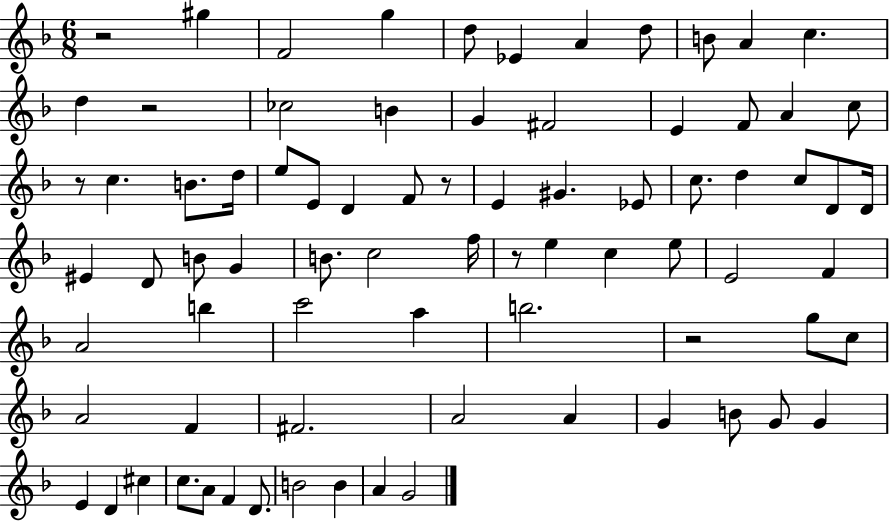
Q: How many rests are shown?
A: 6